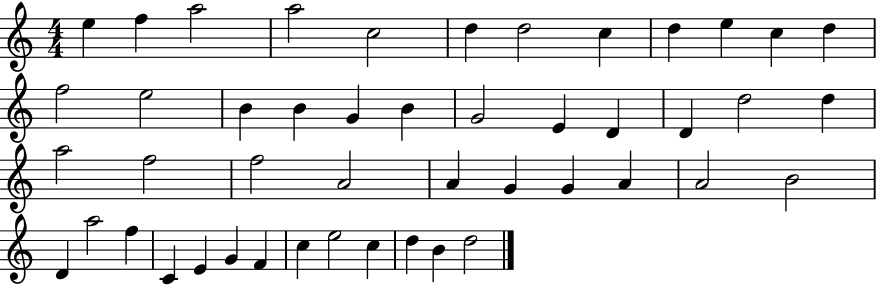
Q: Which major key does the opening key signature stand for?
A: C major